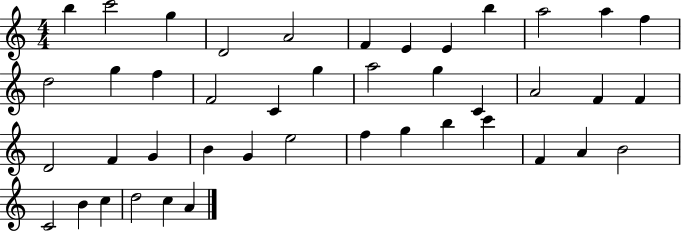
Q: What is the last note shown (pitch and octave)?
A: A4